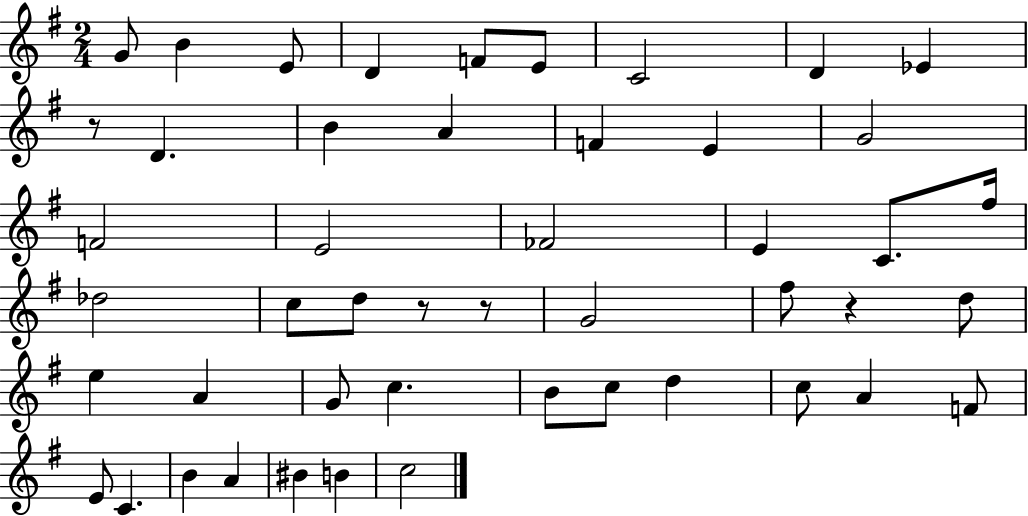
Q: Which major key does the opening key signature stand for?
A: G major